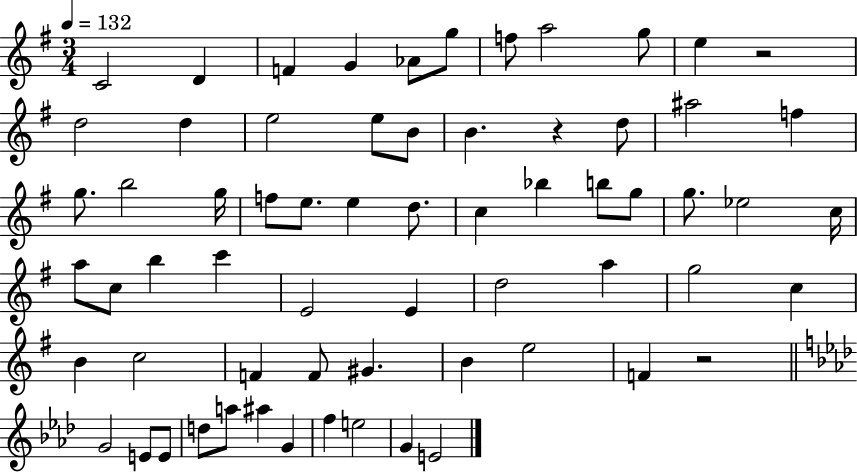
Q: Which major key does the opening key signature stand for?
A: G major